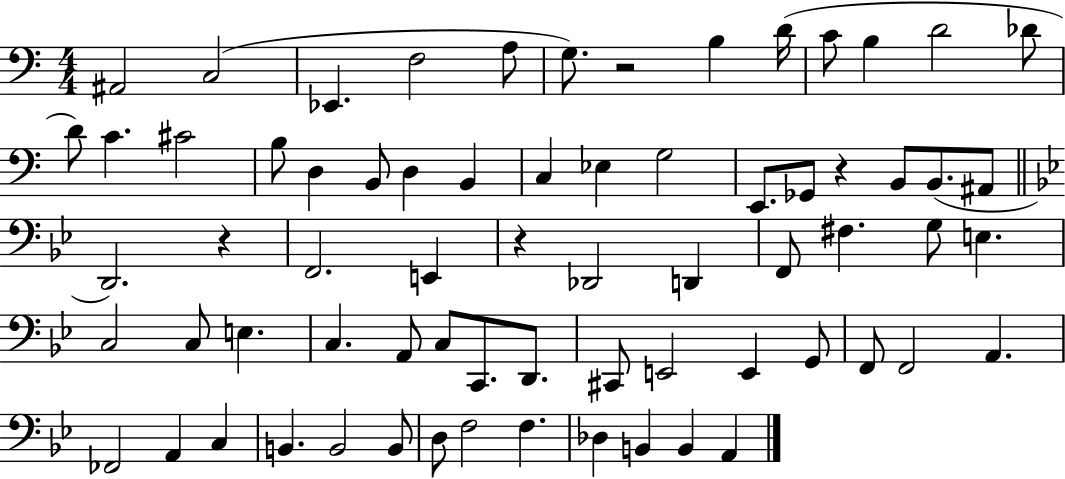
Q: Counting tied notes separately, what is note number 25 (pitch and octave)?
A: Gb2